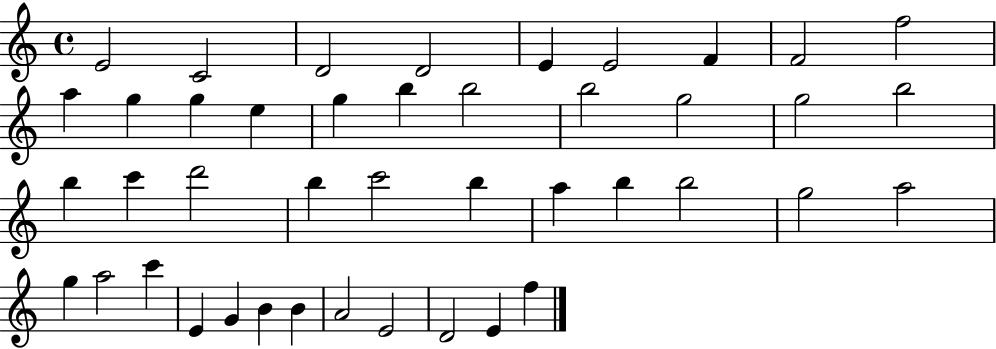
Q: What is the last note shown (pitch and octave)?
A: F5